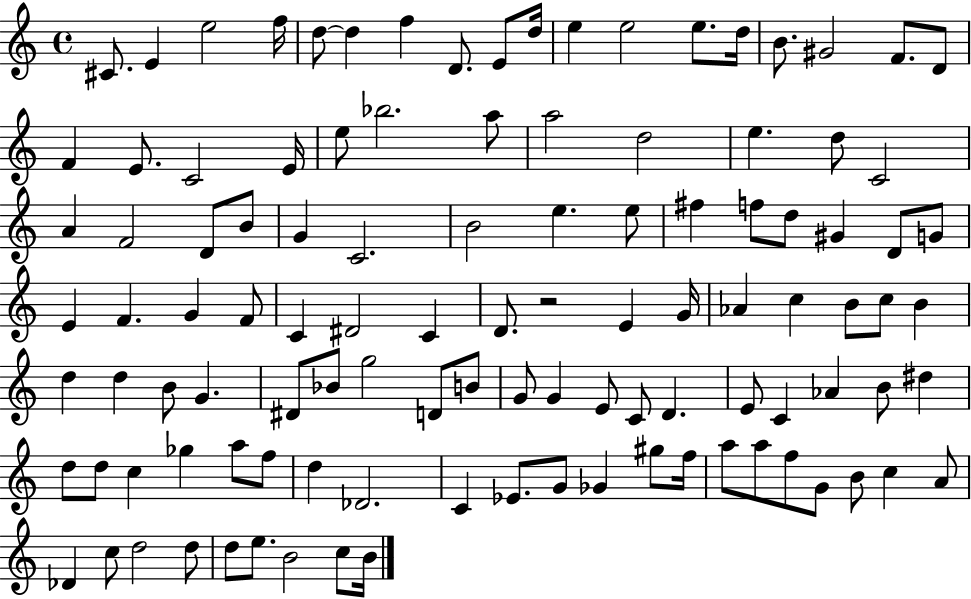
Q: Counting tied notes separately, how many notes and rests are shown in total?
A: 110